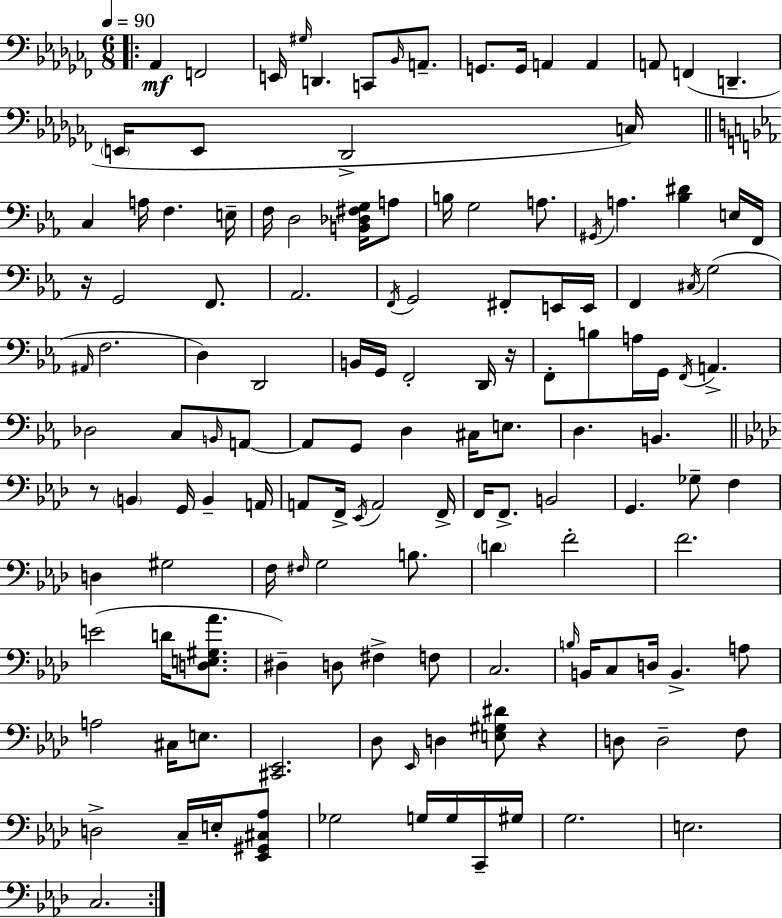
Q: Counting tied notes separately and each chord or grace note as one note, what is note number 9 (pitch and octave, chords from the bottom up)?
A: G2